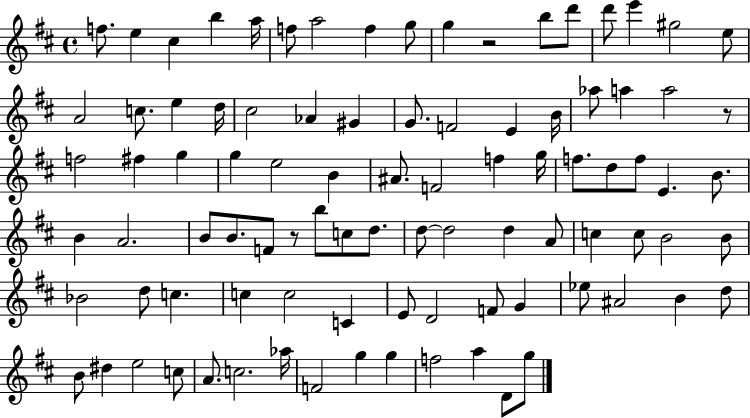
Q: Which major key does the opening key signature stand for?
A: D major